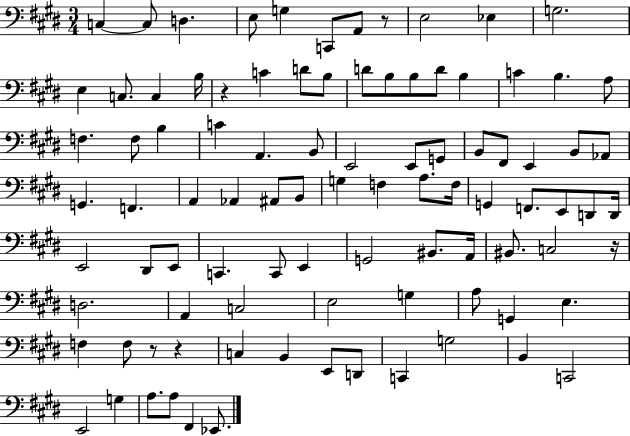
C3/q C3/e D3/q. E3/e G3/q C2/e A2/e R/e E3/h Eb3/q G3/h. E3/q C3/e. C3/q B3/s R/q C4/q D4/e B3/e D4/e B3/e B3/e D4/e B3/q C4/q B3/q. A3/e F3/q. F3/e B3/q C4/q A2/q. B2/e E2/h E2/e G2/e B2/e F#2/e E2/q B2/e Ab2/e G2/q. F2/q. A2/q Ab2/q A#2/e B2/e G3/q F3/q A3/e. F3/s G2/q F2/e. E2/e D2/e D2/s E2/h D#2/e E2/e C2/q. C2/e E2/q G2/h B#2/e. A2/s B#2/e. C3/h R/s D3/h. A2/q C3/h E3/h G3/q A3/e G2/q E3/q. F3/q F3/e R/e R/q C3/q B2/q E2/e D2/e C2/q G3/h B2/q C2/h E2/h G3/q A3/e. A3/e F#2/q Eb2/e.